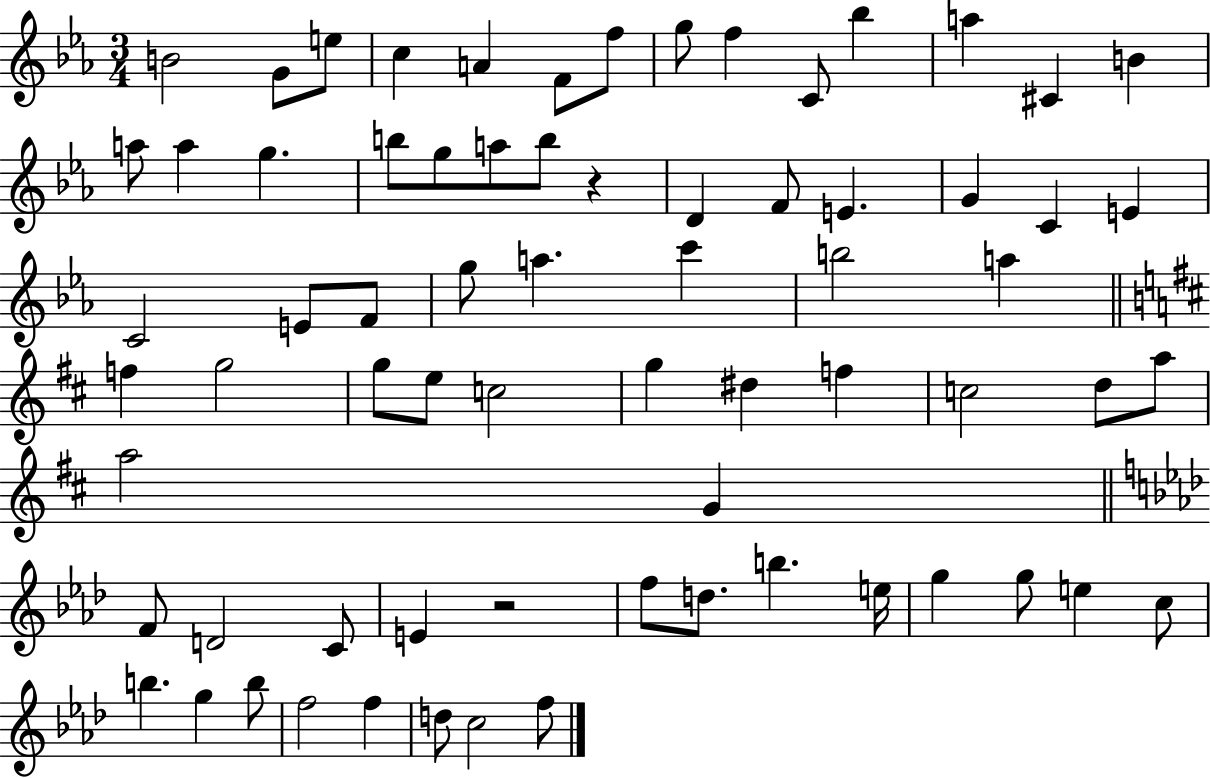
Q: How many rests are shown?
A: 2